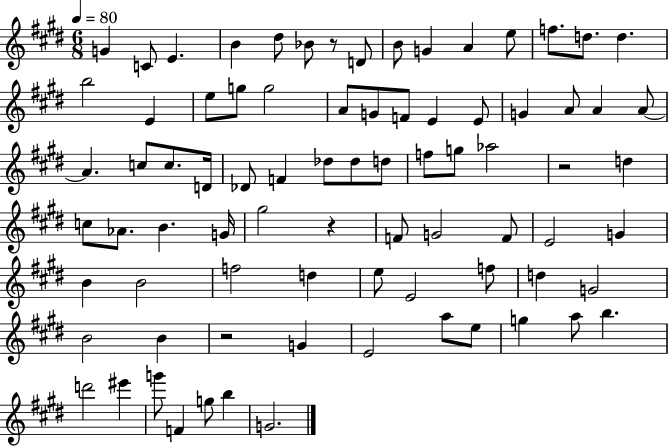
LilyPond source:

{
  \clef treble
  \numericTimeSignature
  \time 6/8
  \key e \major
  \tempo 4 = 80
  g'4 c'8 e'4. | b'4 dis''8 bes'8 r8 d'8 | b'8 g'4 a'4 e''8 | f''8. d''8. d''4. | \break b''2 e'4 | e''8 g''8 g''2 | a'8 g'8 f'8 e'4 e'8 | g'4 a'8 a'4 a'8~ | \break a'4. c''8 c''8. d'16 | des'8 f'4 des''8 des''8 d''8 | f''8 g''8 aes''2 | r2 d''4 | \break c''8 aes'8. b'4. g'16 | gis''2 r4 | f'8 g'2 f'8 | e'2 g'4 | \break b'4 b'2 | f''2 d''4 | e''8 e'2 f''8 | d''4 g'2 | \break b'2 b'4 | r2 g'4 | e'2 a''8 e''8 | g''4 a''8 b''4. | \break d'''2 eis'''4 | g'''8 f'4 g''8 b''4 | g'2. | \bar "|."
}